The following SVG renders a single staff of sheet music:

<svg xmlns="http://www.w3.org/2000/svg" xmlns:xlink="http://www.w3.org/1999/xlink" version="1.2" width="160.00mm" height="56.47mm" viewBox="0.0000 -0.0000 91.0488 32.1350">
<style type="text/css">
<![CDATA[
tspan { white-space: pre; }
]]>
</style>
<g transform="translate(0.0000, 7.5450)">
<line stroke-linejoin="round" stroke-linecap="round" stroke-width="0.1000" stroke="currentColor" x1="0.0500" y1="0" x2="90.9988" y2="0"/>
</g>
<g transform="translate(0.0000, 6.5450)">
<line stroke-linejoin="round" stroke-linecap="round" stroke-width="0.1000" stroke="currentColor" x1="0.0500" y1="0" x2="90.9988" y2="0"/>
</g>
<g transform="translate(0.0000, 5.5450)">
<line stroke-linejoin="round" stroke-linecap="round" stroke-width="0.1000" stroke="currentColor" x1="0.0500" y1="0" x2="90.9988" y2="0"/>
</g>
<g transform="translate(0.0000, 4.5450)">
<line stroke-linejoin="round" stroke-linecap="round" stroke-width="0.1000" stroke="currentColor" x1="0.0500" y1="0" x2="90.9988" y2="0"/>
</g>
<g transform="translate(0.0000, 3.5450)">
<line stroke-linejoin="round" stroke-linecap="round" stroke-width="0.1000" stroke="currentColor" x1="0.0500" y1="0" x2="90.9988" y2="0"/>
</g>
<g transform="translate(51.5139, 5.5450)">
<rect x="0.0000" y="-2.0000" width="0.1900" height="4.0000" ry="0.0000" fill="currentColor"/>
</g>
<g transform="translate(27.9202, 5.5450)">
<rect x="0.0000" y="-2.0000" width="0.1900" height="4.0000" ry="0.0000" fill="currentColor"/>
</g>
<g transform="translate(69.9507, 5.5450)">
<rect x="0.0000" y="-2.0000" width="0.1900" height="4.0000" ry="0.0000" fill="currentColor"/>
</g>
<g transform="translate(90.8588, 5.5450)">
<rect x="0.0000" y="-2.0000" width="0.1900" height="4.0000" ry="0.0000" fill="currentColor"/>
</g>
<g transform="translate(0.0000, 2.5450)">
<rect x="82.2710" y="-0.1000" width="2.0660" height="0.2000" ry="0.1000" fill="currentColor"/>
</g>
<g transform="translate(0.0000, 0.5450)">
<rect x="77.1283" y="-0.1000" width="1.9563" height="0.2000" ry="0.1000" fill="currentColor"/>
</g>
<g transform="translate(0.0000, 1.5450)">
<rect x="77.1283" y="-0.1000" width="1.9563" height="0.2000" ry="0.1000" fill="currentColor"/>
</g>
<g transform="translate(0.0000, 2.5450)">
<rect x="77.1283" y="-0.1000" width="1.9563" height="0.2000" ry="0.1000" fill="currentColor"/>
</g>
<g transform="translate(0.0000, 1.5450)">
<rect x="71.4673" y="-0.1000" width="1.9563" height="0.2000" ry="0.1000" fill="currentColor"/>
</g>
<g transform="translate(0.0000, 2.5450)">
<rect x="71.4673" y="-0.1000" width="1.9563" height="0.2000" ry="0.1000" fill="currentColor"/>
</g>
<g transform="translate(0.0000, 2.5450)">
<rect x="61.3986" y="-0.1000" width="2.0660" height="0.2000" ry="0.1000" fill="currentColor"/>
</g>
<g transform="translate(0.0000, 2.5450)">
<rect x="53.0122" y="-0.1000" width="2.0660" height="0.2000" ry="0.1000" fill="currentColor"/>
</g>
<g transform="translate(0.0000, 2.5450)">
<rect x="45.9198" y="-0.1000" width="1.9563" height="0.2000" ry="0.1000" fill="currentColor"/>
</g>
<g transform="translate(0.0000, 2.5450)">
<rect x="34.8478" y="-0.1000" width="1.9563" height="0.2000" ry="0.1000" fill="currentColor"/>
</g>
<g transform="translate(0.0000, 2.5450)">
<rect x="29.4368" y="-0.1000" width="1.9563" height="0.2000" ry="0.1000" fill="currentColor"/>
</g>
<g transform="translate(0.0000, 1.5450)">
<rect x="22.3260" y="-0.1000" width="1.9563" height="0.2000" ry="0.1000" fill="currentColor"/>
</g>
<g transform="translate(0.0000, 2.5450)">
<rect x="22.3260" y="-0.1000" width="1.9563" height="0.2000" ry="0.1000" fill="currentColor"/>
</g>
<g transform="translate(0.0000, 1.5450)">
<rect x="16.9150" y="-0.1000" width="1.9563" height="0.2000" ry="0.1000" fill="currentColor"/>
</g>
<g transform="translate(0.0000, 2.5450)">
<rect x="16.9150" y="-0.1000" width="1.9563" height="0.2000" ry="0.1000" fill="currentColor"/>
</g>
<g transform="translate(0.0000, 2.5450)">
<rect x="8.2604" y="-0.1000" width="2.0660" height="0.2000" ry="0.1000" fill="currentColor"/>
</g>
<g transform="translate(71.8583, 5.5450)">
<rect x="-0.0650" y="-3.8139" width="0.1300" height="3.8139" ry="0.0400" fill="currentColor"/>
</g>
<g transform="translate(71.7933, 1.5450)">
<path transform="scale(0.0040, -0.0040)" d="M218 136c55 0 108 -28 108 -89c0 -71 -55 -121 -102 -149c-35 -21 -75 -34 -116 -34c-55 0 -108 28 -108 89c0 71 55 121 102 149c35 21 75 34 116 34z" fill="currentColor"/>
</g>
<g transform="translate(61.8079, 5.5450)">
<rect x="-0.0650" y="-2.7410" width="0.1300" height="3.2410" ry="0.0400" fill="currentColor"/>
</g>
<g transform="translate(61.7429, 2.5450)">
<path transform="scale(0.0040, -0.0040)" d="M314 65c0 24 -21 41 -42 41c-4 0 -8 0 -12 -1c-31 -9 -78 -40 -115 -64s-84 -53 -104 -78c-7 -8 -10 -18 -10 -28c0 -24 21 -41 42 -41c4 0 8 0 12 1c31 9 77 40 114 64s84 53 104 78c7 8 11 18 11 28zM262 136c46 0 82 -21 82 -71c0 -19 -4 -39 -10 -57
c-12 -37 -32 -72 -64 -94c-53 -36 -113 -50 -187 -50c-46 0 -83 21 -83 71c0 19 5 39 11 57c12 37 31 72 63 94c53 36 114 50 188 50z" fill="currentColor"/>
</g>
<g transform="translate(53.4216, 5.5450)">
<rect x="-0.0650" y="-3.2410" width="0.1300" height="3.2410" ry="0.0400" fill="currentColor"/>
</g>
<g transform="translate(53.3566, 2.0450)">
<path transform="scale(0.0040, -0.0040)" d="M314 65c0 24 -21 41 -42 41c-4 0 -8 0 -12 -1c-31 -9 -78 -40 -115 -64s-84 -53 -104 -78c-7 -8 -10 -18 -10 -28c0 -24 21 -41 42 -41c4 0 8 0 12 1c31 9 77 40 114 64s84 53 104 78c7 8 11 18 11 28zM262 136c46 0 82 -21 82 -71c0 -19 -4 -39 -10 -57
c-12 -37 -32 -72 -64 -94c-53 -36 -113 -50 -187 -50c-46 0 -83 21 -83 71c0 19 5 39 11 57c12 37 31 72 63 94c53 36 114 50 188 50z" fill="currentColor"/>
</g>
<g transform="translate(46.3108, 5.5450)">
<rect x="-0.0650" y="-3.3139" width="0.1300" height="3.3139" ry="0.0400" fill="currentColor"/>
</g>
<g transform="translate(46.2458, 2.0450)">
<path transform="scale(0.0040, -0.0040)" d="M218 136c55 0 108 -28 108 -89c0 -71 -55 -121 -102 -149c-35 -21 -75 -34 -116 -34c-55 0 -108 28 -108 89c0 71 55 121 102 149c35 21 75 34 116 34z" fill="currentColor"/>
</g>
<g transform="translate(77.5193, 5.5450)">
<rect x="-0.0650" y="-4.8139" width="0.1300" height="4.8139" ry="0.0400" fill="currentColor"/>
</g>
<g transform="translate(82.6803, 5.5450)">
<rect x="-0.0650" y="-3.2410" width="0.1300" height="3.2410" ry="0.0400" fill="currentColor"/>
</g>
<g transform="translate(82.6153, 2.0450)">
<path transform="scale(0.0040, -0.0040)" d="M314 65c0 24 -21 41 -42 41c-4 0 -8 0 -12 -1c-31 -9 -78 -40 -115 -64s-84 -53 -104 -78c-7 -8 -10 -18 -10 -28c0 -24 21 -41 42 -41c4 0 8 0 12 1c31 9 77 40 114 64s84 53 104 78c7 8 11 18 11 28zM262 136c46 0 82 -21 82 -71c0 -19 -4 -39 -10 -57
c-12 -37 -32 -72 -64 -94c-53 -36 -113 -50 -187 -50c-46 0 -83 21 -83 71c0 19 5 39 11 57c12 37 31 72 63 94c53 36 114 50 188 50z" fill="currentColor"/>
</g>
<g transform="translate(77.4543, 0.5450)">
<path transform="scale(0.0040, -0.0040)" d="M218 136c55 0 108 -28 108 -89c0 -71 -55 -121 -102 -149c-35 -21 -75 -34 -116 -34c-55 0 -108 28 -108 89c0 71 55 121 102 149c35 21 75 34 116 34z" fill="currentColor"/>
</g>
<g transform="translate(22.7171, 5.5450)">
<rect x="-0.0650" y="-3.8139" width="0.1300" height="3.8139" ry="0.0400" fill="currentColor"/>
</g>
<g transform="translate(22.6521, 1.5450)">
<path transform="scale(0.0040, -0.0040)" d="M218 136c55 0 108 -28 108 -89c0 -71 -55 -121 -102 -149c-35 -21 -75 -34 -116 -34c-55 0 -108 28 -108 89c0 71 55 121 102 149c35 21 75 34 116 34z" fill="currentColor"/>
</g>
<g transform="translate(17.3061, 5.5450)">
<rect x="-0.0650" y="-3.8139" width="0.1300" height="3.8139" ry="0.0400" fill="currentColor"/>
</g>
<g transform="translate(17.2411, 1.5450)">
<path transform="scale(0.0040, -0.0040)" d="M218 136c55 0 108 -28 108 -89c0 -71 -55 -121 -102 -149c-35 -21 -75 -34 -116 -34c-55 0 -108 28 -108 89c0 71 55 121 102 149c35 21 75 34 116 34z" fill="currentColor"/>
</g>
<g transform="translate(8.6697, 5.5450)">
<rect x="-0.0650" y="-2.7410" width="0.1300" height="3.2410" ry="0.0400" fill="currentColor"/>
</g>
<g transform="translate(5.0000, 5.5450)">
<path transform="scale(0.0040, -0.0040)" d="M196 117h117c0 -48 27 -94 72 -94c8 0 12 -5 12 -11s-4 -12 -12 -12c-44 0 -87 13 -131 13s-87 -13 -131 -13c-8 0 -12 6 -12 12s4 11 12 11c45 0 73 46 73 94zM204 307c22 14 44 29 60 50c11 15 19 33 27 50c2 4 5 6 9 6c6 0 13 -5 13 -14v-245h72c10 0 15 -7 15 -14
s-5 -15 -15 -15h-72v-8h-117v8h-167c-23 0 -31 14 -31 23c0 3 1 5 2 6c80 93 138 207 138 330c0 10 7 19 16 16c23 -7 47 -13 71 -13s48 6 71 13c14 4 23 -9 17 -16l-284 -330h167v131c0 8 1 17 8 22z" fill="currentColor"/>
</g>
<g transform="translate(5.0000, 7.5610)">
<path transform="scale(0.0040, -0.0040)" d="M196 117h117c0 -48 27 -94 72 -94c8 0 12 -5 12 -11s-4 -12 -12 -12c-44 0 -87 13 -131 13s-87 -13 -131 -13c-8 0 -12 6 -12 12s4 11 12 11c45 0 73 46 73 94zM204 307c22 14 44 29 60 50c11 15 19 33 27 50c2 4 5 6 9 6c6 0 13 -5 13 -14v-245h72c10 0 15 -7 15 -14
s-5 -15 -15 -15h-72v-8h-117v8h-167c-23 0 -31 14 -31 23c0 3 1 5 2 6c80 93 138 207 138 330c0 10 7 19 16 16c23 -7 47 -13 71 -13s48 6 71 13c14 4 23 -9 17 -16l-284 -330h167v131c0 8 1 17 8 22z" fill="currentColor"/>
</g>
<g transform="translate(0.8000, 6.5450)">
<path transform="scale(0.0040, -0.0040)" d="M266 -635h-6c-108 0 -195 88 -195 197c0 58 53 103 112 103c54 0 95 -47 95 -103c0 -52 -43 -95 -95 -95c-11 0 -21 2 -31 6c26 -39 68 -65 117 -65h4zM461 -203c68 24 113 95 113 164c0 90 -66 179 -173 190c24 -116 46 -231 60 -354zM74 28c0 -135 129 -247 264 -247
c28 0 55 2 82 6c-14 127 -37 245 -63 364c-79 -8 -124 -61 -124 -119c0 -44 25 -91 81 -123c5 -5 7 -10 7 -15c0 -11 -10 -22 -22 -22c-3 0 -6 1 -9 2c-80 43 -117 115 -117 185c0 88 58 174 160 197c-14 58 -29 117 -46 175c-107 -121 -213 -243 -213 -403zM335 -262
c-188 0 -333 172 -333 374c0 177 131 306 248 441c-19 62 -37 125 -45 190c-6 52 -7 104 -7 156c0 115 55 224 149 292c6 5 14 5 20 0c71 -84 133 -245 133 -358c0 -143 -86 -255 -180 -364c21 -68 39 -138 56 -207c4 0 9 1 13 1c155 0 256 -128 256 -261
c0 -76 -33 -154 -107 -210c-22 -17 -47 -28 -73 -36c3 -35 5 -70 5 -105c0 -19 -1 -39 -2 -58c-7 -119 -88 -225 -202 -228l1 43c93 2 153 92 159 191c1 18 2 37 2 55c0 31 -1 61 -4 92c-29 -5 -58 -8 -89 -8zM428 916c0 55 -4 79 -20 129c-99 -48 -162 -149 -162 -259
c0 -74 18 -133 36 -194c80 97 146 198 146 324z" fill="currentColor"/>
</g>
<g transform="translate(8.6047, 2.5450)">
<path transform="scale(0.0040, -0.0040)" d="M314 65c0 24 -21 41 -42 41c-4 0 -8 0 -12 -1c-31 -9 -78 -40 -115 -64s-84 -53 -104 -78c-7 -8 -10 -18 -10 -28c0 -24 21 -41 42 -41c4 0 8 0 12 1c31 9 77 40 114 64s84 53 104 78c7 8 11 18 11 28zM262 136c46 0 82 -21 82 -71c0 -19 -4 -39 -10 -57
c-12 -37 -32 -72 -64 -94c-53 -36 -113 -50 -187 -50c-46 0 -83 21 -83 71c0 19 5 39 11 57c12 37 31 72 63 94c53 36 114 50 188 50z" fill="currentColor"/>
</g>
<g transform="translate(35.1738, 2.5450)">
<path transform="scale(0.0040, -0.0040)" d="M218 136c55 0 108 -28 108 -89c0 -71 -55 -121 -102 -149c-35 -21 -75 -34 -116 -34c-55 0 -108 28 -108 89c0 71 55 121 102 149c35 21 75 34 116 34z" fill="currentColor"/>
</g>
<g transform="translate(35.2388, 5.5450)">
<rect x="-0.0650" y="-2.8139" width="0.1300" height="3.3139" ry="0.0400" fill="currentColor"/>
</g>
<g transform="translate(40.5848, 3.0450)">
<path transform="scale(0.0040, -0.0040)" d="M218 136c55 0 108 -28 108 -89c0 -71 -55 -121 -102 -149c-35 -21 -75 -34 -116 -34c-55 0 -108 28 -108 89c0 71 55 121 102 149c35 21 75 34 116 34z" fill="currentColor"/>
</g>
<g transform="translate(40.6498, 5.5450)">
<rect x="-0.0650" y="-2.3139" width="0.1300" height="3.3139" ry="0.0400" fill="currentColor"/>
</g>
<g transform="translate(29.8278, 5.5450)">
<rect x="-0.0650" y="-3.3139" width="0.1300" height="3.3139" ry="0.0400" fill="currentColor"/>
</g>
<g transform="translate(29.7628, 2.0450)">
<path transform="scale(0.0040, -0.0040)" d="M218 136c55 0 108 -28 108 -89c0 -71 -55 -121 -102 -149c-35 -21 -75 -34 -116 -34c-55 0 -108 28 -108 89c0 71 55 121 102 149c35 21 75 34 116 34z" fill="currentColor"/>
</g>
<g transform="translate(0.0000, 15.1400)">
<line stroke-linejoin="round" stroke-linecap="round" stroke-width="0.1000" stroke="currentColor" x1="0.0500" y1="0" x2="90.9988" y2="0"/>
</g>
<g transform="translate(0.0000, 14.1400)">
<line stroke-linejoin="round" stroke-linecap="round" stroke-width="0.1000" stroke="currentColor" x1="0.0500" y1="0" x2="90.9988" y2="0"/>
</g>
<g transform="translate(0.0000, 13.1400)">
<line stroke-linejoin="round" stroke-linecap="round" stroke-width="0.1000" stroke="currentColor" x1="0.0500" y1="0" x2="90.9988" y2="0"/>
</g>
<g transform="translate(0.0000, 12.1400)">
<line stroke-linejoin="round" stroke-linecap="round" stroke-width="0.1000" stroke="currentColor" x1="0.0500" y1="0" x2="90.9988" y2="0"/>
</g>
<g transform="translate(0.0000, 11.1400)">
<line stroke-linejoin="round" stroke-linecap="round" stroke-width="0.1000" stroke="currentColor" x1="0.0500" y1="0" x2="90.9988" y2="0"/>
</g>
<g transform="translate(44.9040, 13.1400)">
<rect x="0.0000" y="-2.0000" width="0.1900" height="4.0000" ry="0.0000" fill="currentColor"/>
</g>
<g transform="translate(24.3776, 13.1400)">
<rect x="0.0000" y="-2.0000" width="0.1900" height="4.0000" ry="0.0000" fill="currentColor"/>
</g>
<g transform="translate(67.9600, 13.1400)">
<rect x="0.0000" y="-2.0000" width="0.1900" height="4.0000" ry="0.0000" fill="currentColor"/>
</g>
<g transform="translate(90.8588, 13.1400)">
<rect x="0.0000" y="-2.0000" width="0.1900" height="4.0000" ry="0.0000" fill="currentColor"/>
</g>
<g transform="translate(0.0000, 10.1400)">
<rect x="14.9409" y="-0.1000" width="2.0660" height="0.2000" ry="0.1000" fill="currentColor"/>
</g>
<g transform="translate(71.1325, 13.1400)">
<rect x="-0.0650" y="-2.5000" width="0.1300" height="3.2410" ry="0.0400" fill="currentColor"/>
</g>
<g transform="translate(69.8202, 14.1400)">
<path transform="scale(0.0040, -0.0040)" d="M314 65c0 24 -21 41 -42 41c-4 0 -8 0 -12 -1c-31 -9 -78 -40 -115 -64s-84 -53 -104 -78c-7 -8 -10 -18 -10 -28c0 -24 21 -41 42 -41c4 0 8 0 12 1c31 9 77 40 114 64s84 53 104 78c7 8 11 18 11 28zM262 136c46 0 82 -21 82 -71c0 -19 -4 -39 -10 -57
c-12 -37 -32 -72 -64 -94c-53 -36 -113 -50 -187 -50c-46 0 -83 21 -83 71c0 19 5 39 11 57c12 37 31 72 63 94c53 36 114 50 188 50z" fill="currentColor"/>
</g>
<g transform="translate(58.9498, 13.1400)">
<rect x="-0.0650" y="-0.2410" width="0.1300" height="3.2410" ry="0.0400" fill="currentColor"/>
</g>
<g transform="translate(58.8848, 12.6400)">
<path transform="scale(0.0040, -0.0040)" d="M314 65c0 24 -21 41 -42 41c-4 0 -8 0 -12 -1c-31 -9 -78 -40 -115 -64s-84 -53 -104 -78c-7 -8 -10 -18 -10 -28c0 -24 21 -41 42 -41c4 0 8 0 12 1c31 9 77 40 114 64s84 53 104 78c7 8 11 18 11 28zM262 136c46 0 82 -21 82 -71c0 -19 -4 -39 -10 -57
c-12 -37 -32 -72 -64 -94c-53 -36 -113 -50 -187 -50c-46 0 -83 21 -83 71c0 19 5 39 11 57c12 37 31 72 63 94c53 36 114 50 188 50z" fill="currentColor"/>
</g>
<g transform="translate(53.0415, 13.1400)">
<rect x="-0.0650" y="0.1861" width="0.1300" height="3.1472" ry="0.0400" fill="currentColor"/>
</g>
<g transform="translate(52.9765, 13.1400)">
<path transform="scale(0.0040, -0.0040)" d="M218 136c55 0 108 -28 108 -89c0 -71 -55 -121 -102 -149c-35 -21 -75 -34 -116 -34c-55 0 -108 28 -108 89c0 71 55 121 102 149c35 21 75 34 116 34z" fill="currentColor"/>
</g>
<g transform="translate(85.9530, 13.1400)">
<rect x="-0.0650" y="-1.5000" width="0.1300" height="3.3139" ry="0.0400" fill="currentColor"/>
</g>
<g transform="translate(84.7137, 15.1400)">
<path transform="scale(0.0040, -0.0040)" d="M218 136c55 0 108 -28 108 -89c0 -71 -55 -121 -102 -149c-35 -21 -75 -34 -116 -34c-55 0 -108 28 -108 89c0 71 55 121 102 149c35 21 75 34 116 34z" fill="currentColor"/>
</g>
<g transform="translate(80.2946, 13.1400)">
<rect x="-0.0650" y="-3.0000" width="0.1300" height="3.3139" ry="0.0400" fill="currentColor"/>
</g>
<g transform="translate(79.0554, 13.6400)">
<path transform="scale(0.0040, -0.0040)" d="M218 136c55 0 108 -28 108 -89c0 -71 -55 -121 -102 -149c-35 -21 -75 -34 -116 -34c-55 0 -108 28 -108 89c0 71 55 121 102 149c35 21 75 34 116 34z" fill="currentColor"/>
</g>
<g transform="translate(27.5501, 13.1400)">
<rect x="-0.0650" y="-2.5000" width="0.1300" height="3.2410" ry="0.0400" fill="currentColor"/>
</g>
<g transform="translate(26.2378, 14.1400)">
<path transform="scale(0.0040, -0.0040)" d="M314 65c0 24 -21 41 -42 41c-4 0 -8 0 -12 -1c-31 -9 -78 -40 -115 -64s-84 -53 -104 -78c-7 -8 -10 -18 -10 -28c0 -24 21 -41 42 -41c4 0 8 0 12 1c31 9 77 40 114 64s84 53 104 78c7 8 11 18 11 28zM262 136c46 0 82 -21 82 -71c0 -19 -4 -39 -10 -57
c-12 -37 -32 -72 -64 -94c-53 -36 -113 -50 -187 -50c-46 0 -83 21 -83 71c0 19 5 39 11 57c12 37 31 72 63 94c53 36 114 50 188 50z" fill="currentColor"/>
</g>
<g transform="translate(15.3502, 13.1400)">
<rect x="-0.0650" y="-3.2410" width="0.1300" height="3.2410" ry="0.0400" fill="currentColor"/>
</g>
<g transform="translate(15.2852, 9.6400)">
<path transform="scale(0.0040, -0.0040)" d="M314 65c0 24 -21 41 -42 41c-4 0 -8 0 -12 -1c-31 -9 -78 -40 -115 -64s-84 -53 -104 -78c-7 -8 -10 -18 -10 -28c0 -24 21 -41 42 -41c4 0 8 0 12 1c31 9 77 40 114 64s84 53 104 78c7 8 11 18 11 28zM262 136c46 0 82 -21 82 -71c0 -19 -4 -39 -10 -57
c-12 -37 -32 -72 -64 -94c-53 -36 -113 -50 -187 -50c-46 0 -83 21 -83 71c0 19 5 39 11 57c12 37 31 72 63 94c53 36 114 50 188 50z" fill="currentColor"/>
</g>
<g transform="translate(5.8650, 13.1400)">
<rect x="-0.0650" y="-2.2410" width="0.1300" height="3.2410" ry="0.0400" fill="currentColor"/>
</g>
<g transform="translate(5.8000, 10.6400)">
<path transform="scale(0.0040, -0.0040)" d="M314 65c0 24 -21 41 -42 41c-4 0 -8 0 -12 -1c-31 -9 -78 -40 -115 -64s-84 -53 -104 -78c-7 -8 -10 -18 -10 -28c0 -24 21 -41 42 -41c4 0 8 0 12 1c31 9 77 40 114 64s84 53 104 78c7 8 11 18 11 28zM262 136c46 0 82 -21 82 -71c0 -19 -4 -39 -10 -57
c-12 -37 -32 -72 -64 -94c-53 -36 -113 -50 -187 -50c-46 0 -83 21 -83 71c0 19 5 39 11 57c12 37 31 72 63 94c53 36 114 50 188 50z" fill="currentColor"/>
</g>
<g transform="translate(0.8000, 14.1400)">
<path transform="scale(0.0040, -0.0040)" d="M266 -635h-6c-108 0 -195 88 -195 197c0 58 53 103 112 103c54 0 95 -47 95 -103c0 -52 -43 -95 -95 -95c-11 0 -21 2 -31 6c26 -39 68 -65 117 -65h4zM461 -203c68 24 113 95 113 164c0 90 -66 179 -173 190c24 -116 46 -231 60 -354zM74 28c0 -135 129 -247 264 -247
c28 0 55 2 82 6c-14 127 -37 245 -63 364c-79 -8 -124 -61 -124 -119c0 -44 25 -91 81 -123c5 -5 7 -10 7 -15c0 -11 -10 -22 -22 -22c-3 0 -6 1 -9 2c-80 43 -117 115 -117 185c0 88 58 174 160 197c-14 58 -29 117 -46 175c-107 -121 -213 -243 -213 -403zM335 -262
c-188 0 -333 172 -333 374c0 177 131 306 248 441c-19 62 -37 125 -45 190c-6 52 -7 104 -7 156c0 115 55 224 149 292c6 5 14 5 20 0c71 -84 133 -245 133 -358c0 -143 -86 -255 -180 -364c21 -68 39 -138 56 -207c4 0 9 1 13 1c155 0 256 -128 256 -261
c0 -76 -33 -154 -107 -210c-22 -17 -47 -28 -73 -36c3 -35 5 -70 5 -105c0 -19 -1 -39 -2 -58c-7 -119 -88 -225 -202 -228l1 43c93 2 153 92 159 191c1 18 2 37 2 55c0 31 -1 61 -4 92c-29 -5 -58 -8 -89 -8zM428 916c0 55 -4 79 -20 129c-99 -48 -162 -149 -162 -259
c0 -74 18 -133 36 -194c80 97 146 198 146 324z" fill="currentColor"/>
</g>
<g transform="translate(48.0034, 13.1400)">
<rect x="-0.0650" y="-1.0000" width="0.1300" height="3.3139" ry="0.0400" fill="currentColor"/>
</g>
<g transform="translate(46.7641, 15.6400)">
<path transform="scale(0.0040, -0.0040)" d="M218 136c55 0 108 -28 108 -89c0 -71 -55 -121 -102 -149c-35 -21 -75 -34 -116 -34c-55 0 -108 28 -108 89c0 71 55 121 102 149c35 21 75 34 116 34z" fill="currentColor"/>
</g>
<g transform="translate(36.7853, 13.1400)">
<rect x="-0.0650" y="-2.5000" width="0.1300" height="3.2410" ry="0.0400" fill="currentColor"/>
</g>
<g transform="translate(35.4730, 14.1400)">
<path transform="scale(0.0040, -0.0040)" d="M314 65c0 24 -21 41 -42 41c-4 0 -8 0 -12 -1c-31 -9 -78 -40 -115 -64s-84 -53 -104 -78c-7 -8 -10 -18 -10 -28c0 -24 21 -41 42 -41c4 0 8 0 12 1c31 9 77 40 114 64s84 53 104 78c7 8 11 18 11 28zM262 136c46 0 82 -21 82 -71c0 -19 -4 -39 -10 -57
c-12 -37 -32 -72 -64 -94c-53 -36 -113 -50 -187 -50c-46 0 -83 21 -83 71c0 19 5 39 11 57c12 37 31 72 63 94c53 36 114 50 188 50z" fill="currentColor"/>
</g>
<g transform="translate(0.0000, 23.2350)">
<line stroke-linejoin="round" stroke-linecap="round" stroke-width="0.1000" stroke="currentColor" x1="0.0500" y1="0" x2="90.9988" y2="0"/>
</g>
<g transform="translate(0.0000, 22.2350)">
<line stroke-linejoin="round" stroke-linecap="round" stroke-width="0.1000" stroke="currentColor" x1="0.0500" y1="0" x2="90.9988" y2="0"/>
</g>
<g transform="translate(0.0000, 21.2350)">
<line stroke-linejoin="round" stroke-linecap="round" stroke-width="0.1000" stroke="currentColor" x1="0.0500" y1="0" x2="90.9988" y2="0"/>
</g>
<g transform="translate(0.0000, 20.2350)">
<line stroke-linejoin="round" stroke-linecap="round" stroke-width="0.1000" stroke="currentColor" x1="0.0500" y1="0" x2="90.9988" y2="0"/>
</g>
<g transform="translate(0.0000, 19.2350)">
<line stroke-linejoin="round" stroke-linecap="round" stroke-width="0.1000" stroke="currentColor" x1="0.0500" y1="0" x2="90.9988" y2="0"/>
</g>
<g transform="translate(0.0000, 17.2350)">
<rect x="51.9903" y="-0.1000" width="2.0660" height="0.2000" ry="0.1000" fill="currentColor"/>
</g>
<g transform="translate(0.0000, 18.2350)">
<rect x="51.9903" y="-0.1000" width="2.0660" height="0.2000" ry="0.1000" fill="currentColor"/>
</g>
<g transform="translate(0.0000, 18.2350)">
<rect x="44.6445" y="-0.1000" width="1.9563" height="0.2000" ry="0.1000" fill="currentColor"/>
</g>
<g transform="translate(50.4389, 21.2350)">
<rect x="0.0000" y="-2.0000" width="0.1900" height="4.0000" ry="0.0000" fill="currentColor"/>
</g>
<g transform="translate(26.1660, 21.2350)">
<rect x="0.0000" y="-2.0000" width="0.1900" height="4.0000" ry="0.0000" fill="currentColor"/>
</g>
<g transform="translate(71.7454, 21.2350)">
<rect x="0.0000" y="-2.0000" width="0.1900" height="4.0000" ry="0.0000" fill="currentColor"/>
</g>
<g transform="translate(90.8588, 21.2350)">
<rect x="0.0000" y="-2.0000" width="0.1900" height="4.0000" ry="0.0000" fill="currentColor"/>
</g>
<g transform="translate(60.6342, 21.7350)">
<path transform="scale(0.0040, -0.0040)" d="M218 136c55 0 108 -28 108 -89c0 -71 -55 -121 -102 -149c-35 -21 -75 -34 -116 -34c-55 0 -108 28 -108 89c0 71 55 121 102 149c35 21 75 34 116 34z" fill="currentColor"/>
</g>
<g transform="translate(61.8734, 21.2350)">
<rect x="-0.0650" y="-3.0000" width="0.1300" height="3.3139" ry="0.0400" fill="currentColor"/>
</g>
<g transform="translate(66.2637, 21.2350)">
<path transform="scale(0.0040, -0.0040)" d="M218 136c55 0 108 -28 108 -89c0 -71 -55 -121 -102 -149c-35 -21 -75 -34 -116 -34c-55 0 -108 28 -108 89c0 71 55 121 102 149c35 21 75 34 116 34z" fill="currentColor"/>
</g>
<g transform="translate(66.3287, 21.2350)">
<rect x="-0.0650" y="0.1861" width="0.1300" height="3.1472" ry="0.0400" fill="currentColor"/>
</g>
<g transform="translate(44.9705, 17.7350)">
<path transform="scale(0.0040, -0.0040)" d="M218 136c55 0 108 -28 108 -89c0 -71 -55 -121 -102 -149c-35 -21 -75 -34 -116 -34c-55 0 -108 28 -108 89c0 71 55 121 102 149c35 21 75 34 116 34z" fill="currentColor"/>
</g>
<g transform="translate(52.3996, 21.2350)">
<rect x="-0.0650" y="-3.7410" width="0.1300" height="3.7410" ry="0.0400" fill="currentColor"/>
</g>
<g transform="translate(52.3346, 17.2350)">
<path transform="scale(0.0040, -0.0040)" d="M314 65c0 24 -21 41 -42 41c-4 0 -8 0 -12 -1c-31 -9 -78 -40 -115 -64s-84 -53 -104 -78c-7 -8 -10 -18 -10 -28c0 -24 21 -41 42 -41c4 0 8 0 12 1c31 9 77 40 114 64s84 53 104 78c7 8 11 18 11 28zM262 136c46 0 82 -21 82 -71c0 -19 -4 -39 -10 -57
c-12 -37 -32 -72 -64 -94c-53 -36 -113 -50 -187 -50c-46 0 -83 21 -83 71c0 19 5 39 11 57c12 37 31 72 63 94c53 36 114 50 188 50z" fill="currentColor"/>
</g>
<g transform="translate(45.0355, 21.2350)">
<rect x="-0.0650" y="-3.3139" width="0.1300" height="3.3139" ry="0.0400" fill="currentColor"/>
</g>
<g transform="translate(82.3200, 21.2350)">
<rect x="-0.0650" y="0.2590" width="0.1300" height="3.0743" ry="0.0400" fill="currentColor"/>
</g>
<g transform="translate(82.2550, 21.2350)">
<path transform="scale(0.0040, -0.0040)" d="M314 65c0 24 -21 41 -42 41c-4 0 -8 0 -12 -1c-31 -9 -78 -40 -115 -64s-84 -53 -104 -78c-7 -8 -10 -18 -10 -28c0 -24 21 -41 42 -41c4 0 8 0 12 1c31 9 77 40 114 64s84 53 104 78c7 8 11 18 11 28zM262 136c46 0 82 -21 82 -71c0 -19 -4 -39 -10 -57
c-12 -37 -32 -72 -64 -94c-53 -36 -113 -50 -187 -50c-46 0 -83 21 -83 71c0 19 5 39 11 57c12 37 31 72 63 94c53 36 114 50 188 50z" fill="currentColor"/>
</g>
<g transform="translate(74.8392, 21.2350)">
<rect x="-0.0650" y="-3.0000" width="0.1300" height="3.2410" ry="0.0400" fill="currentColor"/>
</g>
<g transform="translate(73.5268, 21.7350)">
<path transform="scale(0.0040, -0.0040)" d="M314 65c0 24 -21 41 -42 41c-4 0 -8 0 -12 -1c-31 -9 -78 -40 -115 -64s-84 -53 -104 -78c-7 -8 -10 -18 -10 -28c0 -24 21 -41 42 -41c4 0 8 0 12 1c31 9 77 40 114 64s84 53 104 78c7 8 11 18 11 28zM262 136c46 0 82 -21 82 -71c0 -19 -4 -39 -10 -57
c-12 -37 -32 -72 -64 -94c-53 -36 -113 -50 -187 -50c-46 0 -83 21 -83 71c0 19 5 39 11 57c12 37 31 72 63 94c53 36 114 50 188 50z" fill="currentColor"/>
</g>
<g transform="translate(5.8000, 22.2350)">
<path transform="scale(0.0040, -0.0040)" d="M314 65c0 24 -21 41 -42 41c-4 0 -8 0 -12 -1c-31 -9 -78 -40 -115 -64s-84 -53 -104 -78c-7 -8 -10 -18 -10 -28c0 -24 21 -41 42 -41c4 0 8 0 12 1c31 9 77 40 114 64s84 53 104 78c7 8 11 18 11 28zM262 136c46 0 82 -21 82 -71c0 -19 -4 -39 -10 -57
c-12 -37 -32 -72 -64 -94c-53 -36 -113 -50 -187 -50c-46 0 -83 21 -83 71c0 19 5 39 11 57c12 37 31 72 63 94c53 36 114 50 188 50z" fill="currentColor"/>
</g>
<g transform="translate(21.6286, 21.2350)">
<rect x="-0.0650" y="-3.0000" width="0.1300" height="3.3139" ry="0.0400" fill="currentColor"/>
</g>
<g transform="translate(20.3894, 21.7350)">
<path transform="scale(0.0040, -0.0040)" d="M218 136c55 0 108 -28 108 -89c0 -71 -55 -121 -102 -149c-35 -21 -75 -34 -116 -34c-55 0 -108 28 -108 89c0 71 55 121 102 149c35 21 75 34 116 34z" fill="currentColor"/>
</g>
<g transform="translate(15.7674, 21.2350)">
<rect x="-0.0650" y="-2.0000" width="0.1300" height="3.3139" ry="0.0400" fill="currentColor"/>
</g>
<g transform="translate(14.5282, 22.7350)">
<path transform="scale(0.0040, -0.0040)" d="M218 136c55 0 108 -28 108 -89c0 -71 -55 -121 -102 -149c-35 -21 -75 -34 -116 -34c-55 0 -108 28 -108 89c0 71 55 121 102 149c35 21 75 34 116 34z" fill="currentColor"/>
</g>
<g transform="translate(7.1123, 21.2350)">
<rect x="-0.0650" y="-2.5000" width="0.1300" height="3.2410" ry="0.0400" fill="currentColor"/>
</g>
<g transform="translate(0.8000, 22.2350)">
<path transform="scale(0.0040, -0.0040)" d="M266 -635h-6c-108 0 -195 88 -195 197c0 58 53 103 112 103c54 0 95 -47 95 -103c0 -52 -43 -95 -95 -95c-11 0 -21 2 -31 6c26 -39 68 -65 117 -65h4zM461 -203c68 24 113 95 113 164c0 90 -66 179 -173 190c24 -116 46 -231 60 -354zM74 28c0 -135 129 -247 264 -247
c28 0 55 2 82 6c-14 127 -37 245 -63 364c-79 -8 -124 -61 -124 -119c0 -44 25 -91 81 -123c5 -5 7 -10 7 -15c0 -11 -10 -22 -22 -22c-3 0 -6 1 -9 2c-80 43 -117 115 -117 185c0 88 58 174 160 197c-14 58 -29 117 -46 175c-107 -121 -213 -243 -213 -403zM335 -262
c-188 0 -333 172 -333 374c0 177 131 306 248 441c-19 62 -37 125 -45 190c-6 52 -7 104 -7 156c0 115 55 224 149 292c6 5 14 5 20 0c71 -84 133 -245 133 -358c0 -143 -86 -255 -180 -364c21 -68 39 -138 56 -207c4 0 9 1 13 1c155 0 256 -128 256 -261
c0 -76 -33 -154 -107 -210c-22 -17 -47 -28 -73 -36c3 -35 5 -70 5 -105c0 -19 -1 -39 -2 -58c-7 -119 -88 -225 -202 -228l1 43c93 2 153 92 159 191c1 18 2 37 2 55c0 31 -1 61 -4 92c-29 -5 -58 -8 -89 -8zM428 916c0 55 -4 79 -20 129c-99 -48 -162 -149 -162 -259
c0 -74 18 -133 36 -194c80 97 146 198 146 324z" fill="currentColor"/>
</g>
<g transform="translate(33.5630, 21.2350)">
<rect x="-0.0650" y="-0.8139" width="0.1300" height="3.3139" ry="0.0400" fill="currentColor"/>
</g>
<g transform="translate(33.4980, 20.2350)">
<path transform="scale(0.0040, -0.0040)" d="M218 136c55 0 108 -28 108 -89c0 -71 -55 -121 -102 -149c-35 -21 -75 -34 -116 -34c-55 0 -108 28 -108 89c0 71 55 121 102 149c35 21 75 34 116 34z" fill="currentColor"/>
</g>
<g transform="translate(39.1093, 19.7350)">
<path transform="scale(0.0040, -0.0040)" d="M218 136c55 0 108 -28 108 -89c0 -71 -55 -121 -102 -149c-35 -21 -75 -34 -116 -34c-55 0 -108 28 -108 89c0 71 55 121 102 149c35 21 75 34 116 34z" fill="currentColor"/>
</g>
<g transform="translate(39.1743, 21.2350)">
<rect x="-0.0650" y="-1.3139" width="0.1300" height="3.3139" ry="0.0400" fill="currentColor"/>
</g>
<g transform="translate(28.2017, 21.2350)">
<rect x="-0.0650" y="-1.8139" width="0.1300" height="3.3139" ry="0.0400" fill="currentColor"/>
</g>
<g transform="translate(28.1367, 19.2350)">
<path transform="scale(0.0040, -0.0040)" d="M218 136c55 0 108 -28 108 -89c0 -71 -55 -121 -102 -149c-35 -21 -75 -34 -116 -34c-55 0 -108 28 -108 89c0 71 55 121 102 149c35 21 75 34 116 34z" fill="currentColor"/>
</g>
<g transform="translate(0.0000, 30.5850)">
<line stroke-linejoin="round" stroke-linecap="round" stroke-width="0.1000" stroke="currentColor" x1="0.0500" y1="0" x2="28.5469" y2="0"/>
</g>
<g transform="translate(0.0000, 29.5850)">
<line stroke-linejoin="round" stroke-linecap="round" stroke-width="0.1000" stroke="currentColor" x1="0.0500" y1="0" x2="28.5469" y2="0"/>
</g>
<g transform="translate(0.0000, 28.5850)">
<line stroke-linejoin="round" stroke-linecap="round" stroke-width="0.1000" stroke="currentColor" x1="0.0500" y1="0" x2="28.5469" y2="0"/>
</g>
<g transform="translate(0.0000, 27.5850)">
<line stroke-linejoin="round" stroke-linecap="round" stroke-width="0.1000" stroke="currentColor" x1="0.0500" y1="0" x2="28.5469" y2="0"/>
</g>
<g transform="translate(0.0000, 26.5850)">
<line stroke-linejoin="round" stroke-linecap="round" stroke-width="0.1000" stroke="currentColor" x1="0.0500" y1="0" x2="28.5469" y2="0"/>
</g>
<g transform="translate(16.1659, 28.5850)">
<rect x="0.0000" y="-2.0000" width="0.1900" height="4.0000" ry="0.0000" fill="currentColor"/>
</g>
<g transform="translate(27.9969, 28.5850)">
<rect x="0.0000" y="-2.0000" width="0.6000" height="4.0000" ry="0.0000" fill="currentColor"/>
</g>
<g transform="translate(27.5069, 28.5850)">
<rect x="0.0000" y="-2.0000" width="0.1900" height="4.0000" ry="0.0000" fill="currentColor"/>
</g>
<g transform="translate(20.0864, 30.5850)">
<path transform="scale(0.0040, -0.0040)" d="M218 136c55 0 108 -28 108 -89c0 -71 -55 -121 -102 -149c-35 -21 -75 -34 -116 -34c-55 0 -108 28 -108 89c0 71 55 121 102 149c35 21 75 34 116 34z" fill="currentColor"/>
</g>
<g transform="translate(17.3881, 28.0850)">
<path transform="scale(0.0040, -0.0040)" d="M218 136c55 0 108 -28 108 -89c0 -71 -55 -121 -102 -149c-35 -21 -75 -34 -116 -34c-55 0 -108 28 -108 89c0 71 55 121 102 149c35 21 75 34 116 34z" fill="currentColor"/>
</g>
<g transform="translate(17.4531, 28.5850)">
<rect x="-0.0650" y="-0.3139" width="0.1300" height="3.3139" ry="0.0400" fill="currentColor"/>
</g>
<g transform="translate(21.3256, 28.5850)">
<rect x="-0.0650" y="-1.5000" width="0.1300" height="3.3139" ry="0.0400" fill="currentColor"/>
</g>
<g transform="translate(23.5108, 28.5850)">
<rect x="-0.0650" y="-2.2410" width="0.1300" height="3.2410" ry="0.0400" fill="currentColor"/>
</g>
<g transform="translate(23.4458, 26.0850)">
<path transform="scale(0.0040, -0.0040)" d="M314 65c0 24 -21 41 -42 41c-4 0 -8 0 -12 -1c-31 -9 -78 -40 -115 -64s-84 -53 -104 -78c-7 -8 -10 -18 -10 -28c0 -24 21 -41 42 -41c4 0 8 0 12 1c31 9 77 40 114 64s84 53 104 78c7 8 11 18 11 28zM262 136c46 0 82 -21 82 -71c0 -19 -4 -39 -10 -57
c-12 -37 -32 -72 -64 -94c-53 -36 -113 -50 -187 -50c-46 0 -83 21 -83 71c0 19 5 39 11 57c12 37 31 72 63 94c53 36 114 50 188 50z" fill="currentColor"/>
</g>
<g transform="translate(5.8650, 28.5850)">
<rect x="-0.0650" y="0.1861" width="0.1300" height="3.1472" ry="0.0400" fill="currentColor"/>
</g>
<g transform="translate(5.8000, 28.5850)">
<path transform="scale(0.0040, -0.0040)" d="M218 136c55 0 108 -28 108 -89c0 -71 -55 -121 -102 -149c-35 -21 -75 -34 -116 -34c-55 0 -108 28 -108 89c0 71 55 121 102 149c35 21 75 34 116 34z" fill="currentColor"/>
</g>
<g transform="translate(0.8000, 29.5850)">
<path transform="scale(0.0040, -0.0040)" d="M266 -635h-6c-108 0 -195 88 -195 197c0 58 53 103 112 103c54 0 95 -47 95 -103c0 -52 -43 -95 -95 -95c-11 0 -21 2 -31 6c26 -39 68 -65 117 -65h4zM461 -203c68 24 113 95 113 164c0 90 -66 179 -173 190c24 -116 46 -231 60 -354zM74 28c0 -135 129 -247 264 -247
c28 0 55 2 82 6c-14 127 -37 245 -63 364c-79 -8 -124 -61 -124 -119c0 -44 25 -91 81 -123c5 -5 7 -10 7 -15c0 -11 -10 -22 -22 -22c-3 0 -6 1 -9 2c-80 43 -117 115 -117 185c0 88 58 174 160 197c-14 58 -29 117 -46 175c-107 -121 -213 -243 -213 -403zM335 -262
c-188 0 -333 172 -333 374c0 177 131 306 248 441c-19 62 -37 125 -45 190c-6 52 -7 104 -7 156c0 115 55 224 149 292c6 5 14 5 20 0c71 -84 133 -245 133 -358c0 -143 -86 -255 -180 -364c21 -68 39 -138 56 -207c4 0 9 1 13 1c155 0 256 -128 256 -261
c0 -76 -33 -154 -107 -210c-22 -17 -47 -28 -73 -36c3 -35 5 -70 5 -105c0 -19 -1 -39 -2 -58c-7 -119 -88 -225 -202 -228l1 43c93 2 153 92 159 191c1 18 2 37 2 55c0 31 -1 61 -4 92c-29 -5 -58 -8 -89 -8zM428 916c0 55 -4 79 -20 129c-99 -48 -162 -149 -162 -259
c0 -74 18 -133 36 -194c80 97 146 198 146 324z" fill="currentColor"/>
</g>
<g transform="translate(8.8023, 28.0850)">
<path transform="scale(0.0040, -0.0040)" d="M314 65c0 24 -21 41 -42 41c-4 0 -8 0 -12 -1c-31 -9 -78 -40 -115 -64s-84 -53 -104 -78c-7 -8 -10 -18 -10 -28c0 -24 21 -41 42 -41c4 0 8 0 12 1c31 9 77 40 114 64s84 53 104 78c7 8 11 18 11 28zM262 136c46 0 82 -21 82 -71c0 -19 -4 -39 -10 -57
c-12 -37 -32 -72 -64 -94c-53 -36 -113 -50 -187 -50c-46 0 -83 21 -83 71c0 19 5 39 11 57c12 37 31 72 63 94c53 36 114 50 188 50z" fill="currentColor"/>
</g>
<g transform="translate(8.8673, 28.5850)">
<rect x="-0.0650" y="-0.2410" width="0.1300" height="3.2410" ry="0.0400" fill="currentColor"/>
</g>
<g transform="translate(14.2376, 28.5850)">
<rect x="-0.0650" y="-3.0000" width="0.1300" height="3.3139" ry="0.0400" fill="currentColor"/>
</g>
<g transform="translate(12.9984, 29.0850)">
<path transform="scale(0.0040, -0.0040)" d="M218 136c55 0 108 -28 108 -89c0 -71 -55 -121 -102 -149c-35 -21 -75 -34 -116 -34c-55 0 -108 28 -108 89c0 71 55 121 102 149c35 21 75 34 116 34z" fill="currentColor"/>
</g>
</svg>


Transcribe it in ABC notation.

X:1
T:
M:4/4
L:1/8
K:C
a4 c'2 c'2 | b2 a2 g2 b2 | b4 a4 | c'2 e'2 b4 |
g4 b4 | G4 G4 | D2 B2 c4 | G4 A2 E2 |
G4 F2 A2 | f2 d2 e2 b2 | c'4 A2 B2 | A4 B4 |
B2 c4 A2 | c2 E2 g4 |]